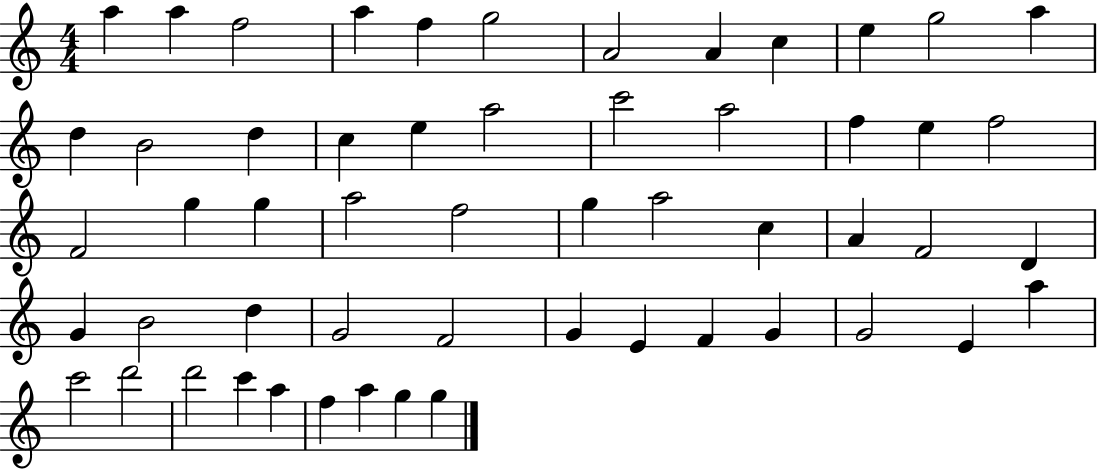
A5/q A5/q F5/h A5/q F5/q G5/h A4/h A4/q C5/q E5/q G5/h A5/q D5/q B4/h D5/q C5/q E5/q A5/h C6/h A5/h F5/q E5/q F5/h F4/h G5/q G5/q A5/h F5/h G5/q A5/h C5/q A4/q F4/h D4/q G4/q B4/h D5/q G4/h F4/h G4/q E4/q F4/q G4/q G4/h E4/q A5/q C6/h D6/h D6/h C6/q A5/q F5/q A5/q G5/q G5/q